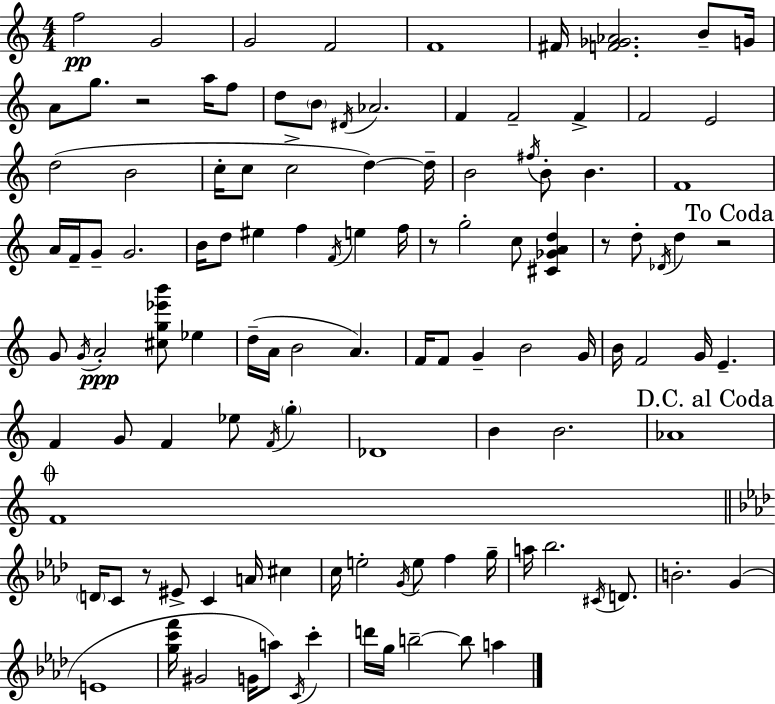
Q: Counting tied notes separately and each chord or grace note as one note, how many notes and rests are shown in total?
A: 115